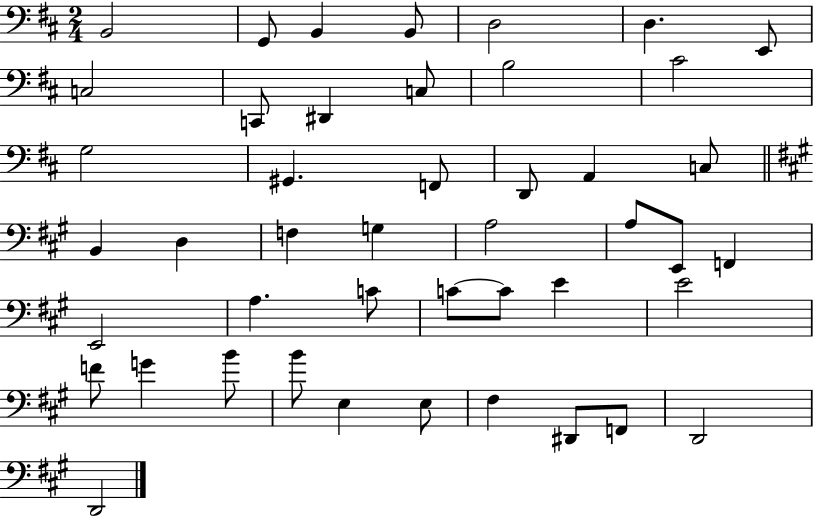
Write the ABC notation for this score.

X:1
T:
M:2/4
L:1/8
K:D clef=bass
B,,4 | G,, B,,2 B,, | D,4 | D,3 E,, |
=C,4 | =C,, ^D,,2 =C, | B,4 | C4 |
G,4 | ^G,,3 =F,, | D,, A,,2 =C, ||
K:A clef=bass
B,,2 D,2 | =F,2 =G,2 | A,4 | A, E,, =F,,2 |
E,,4 | A,3 =C | =C- =C E2 | E4 |
=F =G2 B | B E,2 E, | F,2 ^D,, =F,, | D,,4 |
D,,4 |]